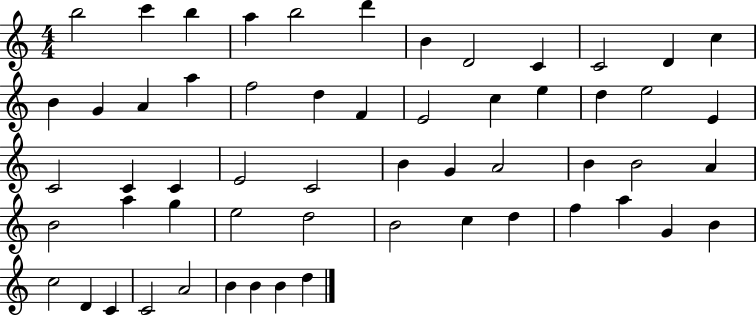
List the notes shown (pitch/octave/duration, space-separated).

B5/h C6/q B5/q A5/q B5/h D6/q B4/q D4/h C4/q C4/h D4/q C5/q B4/q G4/q A4/q A5/q F5/h D5/q F4/q E4/h C5/q E5/q D5/q E5/h E4/q C4/h C4/q C4/q E4/h C4/h B4/q G4/q A4/h B4/q B4/h A4/q B4/h A5/q G5/q E5/h D5/h B4/h C5/q D5/q F5/q A5/q G4/q B4/q C5/h D4/q C4/q C4/h A4/h B4/q B4/q B4/q D5/q